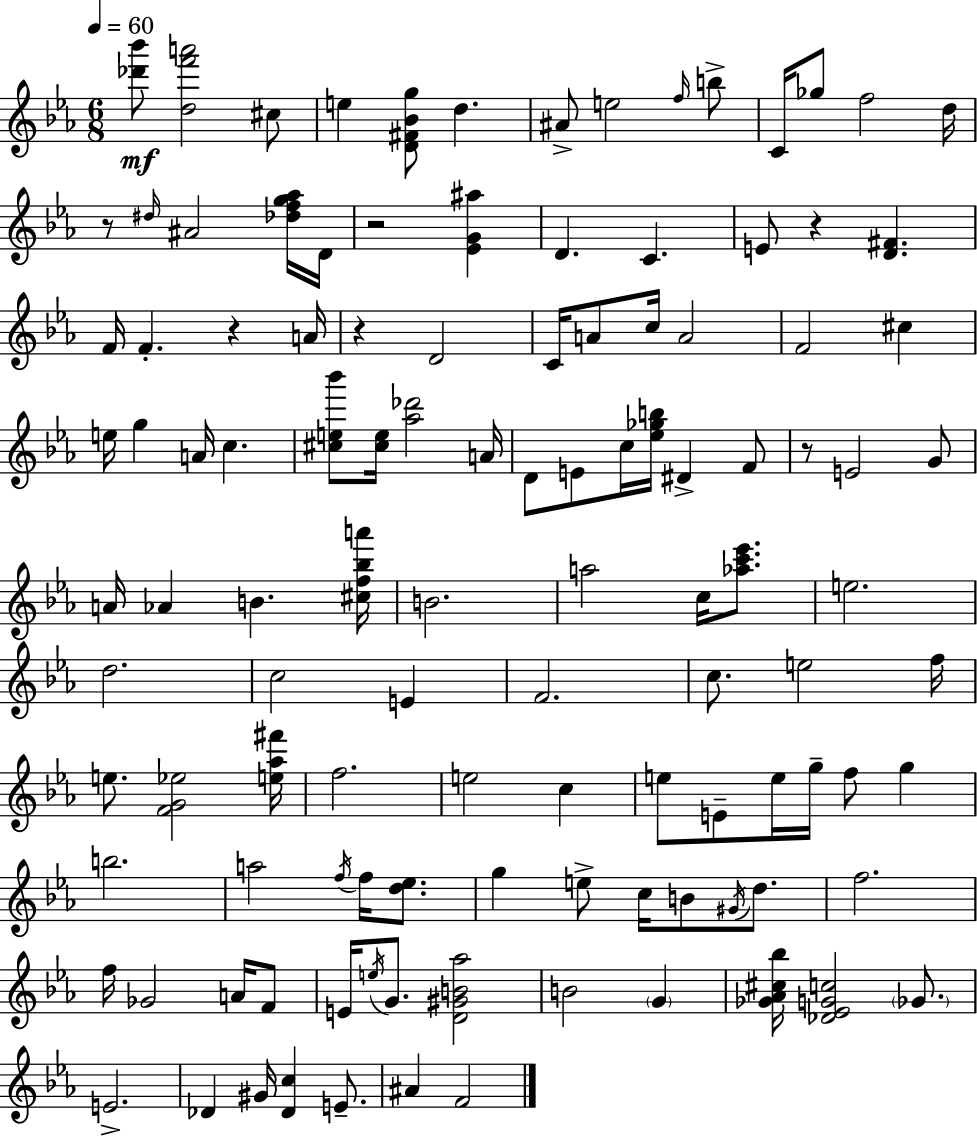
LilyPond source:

{
  \clef treble
  \numericTimeSignature
  \time 6/8
  \key ees \major
  \tempo 4 = 60
  <des''' bes'''>8\mf <d'' f''' a'''>2 cis''8 | e''4 <d' fis' bes' g''>8 d''4. | ais'8-> e''2 \grace { f''16 } b''8-> | c'16 ges''8 f''2 d''16 | \break r8 \grace { dis''16 } ais'2 <des'' f'' g'' aes''>16 d'16 | r2 <ees' g' ais''>4 | d'4. c'4. | e'8 r4 <d' fis'>4. | \break f'16 f'4.-. r4 a'16 | r4 d'2 | c'16 a'8 c''16 a'2 | f'2 cis''4 | \break e''16 g''4 a'16 c''4. | <cis'' e'' bes'''>8 <cis'' e''>16 <aes'' des'''>2 a'16 | d'8 e'8 c''16 <ees'' ges'' b''>16 dis'4-> f'8 | r8 e'2 g'8 | \break a'16 aes'4 b'4. <cis'' f'' bes'' a'''>16 | b'2. | a''2 c''16 <aes'' c''' ees'''>8. | e''2. | \break d''2. | c''2 e'4 | f'2. | c''8. e''2 f''16 | \break e''8. <f' g' ees''>2 <e'' aes'' fis'''>16 | f''2. | e''2 c''4 | e''8 e'8-- e''16 g''16-- f''8 g''4 | \break b''2. | a''2 \acciaccatura { f''16 } f''16 <d'' ees''>8. | g''4 e''8-> c''16 b'8 \acciaccatura { gis'16 } d''8. | f''2. | \break f''16 ges'2 a'16 f'8 | e'16 \acciaccatura { e''16 } g'8. <d' gis' b' aes''>2 | b'2 \parenthesize g'4 | <ges' aes' cis'' bes''>16 <des' ees' g' c''>2 \parenthesize ges'8. | \break e'2.-> | des'4 gis'16 <des' c''>4 e'8.-- | ais'4 f'2 | \bar "|."
}